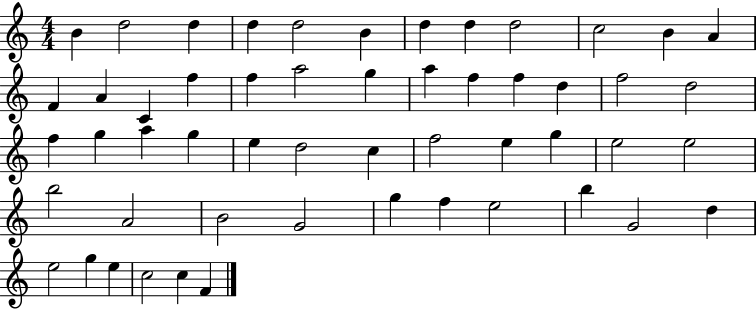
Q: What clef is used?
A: treble